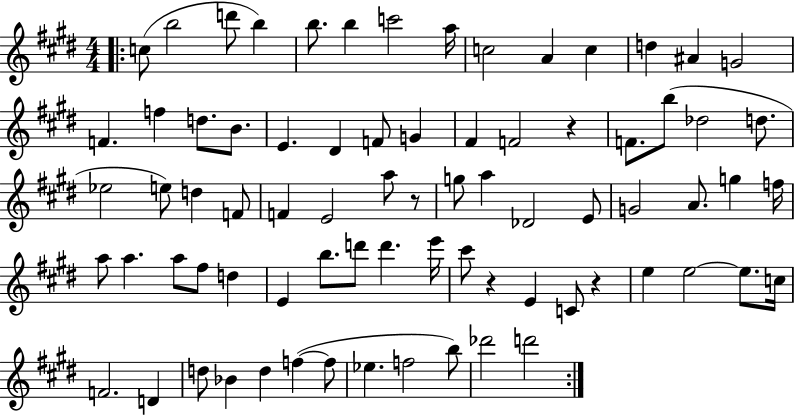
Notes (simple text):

C5/e B5/h D6/e B5/q B5/e. B5/q C6/h A5/s C5/h A4/q C5/q D5/q A#4/q G4/h F4/q. F5/q D5/e. B4/e. E4/q. D#4/q F4/e G4/q F#4/q F4/h R/q F4/e. B5/e Db5/h D5/e. Eb5/h E5/e D5/q F4/e F4/q E4/h A5/e R/e G5/e A5/q Db4/h E4/e G4/h A4/e. G5/q F5/s A5/e A5/q. A5/e F#5/e D5/q E4/q B5/e. D6/e D6/q. E6/s C#6/e R/q E4/q C4/e R/q E5/q E5/h E5/e. C5/s F4/h. D4/q D5/e Bb4/q D5/q F5/q F5/e Eb5/q. F5/h B5/e Db6/h D6/h